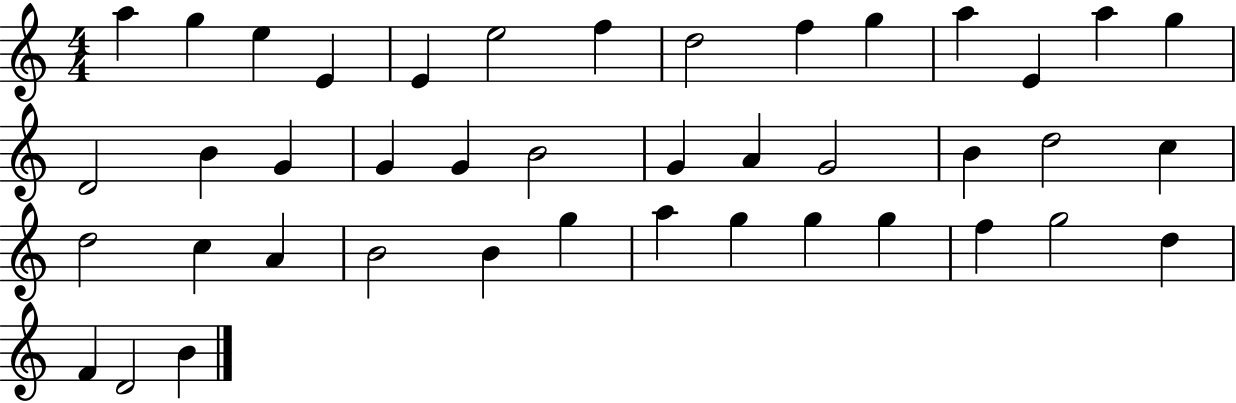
{
  \clef treble
  \numericTimeSignature
  \time 4/4
  \key c \major
  a''4 g''4 e''4 e'4 | e'4 e''2 f''4 | d''2 f''4 g''4 | a''4 e'4 a''4 g''4 | \break d'2 b'4 g'4 | g'4 g'4 b'2 | g'4 a'4 g'2 | b'4 d''2 c''4 | \break d''2 c''4 a'4 | b'2 b'4 g''4 | a''4 g''4 g''4 g''4 | f''4 g''2 d''4 | \break f'4 d'2 b'4 | \bar "|."
}